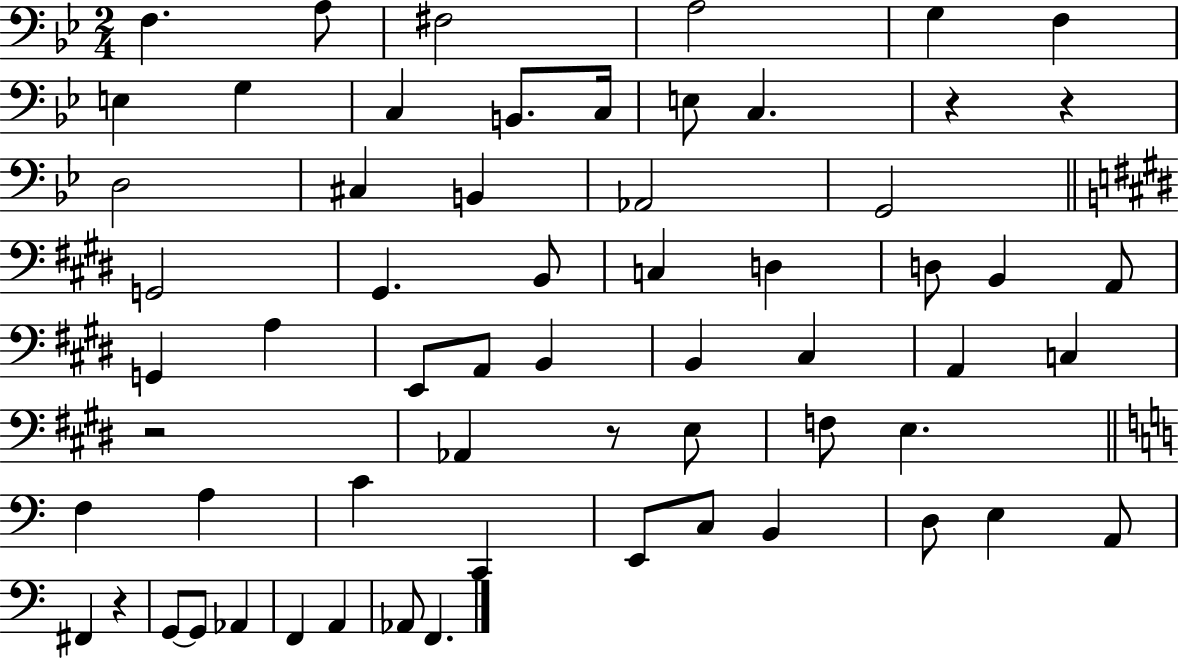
X:1
T:
M:2/4
L:1/8
K:Bb clef=bass
F,3 A, | ^F,4 | A,4 | G,2 F,2 |
=E,2 G,2 | C,2 =B,,3/2 C,/2 | =E, C,3 | z2 z2 |
D,4 | ^C,2 =B,,2 | _A,,4 | G,,4 ||
K:E clef=bass
=G,,4 | G,,3 B,, | =C,2 =D,2 | =D, B,,2 A,, |
=G,,2 A,2 | E,, A,, B,,2 | B,,2 C,2 | A,,2 =C,2 |
z4 | _A,,2 z E, | =F, E,3 ||
K:Am clef=bass
F,2 A,2 | C2 C,,2 | E,, C, B,,2 | D, E,2 A,, |
^F,,2 z2 | G,,- G,, _A,,2 | F,,2 A,,2 | _A,, F,,3 |]